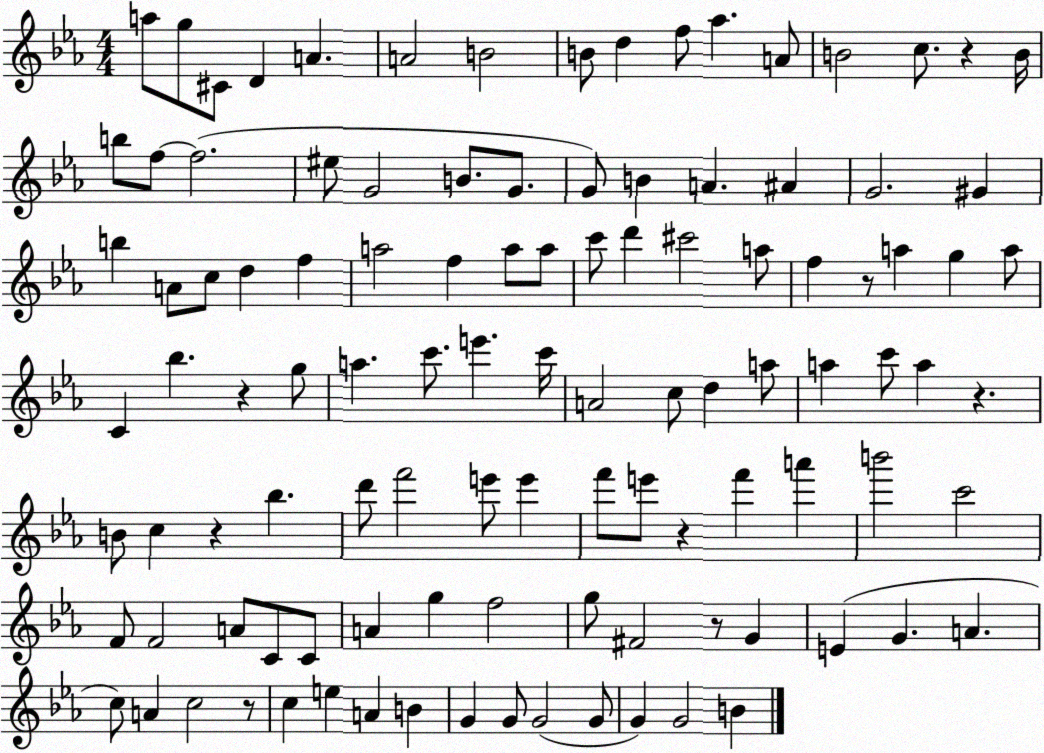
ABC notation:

X:1
T:
M:4/4
L:1/8
K:Eb
=a g ^C D2 =A3 | =A4 =B4 | =B d2 f a3 =A | =B4 c3/2 z2 =B/2 |
=b f- (f6 | ^e G4 =B3/2 G3/2 | G) =B2 =A3 ^A2 | G6 ^G2 |
=b2 =A c d2 f2 | =a4 f2 =a =a | c' d'2 ^c'4 =a | f2 z =a2 g2 =a |
C2 b3 z2 g | =a3 c'3/2 =e'3 c'/2 | =A4 c d2 =a | =a2 c' =a2 z3 |
=B c2 z2 _b3 | d' f'4 =e' =e'2 | f' =e' z2 f'2 =a'2 | =b'4 c'4 |
F F4 =A C C | =A2 g2 f4 | g ^F4 z G2 | (=E2 G3 =A3 |
c) =A2 c4 z | c2 =e2 =A2 =B2 | G2 G (G4 G | G2) G4 =B2 |]